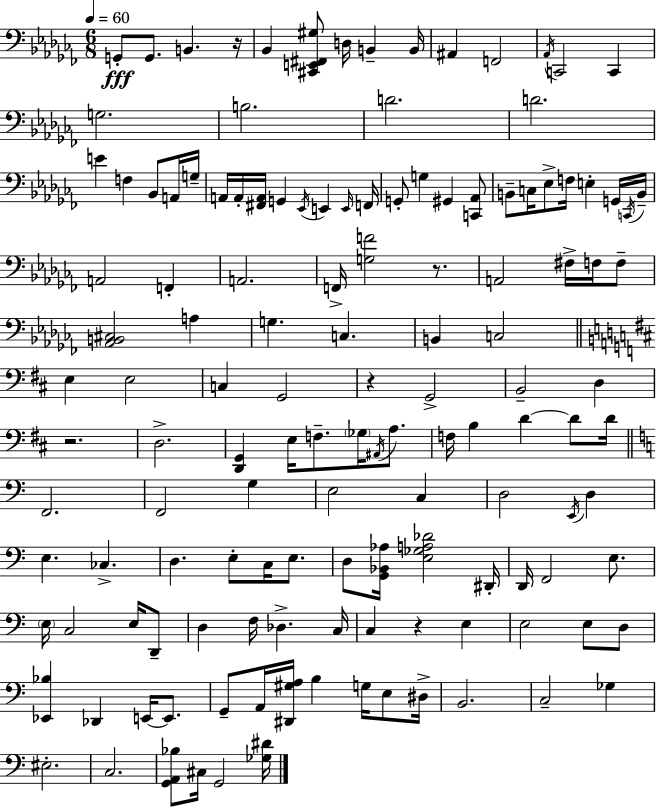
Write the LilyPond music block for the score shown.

{
  \clef bass
  \numericTimeSignature
  \time 6/8
  \key aes \minor
  \tempo 4 = 60
  g,8-.\fff g,8. b,4. r16 | bes,4 <cis, e, fis, gis>8 d16 b,4-- b,16 | ais,4 f,2 | \acciaccatura { aes,16 } c,2 c,4 | \break g2. | b2. | d'2. | d'2. | \break e'4 f4 bes,8 a,16 g16-- | a,16 a,16-. <fis, a,>16 g,4 \acciaccatura { ees,16 } e,4 \grace { e,16 } f,16 | g,8-. g4 gis,4 <c, aes,>8 | b,8-- c16 ees8-> f16 e4-. g,16 \acciaccatura { c,16 } b,16-- | \break a,2 f,4-. | a,2. | f,16-> <g f'>2 r8. | a,2 fis16-> f16 f8-- | \break <aes, b, cis>2 a4 | g4. c4. | b,4 c2 | \bar "||" \break \key d \major e4 e2 | c4 g,2 | r4 g,2-> | b,2-- d4 | \break r2. | d2.-> | <d, g,>4 e16 f8.-- \parenthesize ges16 \acciaccatura { ais,16 } a8. | f16 b4 d'4~ d'8 d'16 | \break \bar "||" \break \key c \major f,2. | f,2 g4 | e2 c4 | d2 \acciaccatura { e,16 } d4 | \break e4. ces4.-> | d4. e8-. c16 e8. | d8 <g, bes, aes>16 <e ges a des'>2 dis,16-. | d,16 f,2 e8. | \break \parenthesize e16 c2 e16 d,8-- | d4 f16 des4.-> c16 | c4 r4 e4 | e2 e8 d8 | \break <ees, bes>4 des,4 e,16~ e,8. | g,8-- a,16 <dis, gis a>16 b4 g16 e8 dis16-> | b,2. | c2-- ges4 | \break eis2.-. | c2. | <g, a, bes>8 cis16 g,2 <ges dis'>16 | \bar "|."
}